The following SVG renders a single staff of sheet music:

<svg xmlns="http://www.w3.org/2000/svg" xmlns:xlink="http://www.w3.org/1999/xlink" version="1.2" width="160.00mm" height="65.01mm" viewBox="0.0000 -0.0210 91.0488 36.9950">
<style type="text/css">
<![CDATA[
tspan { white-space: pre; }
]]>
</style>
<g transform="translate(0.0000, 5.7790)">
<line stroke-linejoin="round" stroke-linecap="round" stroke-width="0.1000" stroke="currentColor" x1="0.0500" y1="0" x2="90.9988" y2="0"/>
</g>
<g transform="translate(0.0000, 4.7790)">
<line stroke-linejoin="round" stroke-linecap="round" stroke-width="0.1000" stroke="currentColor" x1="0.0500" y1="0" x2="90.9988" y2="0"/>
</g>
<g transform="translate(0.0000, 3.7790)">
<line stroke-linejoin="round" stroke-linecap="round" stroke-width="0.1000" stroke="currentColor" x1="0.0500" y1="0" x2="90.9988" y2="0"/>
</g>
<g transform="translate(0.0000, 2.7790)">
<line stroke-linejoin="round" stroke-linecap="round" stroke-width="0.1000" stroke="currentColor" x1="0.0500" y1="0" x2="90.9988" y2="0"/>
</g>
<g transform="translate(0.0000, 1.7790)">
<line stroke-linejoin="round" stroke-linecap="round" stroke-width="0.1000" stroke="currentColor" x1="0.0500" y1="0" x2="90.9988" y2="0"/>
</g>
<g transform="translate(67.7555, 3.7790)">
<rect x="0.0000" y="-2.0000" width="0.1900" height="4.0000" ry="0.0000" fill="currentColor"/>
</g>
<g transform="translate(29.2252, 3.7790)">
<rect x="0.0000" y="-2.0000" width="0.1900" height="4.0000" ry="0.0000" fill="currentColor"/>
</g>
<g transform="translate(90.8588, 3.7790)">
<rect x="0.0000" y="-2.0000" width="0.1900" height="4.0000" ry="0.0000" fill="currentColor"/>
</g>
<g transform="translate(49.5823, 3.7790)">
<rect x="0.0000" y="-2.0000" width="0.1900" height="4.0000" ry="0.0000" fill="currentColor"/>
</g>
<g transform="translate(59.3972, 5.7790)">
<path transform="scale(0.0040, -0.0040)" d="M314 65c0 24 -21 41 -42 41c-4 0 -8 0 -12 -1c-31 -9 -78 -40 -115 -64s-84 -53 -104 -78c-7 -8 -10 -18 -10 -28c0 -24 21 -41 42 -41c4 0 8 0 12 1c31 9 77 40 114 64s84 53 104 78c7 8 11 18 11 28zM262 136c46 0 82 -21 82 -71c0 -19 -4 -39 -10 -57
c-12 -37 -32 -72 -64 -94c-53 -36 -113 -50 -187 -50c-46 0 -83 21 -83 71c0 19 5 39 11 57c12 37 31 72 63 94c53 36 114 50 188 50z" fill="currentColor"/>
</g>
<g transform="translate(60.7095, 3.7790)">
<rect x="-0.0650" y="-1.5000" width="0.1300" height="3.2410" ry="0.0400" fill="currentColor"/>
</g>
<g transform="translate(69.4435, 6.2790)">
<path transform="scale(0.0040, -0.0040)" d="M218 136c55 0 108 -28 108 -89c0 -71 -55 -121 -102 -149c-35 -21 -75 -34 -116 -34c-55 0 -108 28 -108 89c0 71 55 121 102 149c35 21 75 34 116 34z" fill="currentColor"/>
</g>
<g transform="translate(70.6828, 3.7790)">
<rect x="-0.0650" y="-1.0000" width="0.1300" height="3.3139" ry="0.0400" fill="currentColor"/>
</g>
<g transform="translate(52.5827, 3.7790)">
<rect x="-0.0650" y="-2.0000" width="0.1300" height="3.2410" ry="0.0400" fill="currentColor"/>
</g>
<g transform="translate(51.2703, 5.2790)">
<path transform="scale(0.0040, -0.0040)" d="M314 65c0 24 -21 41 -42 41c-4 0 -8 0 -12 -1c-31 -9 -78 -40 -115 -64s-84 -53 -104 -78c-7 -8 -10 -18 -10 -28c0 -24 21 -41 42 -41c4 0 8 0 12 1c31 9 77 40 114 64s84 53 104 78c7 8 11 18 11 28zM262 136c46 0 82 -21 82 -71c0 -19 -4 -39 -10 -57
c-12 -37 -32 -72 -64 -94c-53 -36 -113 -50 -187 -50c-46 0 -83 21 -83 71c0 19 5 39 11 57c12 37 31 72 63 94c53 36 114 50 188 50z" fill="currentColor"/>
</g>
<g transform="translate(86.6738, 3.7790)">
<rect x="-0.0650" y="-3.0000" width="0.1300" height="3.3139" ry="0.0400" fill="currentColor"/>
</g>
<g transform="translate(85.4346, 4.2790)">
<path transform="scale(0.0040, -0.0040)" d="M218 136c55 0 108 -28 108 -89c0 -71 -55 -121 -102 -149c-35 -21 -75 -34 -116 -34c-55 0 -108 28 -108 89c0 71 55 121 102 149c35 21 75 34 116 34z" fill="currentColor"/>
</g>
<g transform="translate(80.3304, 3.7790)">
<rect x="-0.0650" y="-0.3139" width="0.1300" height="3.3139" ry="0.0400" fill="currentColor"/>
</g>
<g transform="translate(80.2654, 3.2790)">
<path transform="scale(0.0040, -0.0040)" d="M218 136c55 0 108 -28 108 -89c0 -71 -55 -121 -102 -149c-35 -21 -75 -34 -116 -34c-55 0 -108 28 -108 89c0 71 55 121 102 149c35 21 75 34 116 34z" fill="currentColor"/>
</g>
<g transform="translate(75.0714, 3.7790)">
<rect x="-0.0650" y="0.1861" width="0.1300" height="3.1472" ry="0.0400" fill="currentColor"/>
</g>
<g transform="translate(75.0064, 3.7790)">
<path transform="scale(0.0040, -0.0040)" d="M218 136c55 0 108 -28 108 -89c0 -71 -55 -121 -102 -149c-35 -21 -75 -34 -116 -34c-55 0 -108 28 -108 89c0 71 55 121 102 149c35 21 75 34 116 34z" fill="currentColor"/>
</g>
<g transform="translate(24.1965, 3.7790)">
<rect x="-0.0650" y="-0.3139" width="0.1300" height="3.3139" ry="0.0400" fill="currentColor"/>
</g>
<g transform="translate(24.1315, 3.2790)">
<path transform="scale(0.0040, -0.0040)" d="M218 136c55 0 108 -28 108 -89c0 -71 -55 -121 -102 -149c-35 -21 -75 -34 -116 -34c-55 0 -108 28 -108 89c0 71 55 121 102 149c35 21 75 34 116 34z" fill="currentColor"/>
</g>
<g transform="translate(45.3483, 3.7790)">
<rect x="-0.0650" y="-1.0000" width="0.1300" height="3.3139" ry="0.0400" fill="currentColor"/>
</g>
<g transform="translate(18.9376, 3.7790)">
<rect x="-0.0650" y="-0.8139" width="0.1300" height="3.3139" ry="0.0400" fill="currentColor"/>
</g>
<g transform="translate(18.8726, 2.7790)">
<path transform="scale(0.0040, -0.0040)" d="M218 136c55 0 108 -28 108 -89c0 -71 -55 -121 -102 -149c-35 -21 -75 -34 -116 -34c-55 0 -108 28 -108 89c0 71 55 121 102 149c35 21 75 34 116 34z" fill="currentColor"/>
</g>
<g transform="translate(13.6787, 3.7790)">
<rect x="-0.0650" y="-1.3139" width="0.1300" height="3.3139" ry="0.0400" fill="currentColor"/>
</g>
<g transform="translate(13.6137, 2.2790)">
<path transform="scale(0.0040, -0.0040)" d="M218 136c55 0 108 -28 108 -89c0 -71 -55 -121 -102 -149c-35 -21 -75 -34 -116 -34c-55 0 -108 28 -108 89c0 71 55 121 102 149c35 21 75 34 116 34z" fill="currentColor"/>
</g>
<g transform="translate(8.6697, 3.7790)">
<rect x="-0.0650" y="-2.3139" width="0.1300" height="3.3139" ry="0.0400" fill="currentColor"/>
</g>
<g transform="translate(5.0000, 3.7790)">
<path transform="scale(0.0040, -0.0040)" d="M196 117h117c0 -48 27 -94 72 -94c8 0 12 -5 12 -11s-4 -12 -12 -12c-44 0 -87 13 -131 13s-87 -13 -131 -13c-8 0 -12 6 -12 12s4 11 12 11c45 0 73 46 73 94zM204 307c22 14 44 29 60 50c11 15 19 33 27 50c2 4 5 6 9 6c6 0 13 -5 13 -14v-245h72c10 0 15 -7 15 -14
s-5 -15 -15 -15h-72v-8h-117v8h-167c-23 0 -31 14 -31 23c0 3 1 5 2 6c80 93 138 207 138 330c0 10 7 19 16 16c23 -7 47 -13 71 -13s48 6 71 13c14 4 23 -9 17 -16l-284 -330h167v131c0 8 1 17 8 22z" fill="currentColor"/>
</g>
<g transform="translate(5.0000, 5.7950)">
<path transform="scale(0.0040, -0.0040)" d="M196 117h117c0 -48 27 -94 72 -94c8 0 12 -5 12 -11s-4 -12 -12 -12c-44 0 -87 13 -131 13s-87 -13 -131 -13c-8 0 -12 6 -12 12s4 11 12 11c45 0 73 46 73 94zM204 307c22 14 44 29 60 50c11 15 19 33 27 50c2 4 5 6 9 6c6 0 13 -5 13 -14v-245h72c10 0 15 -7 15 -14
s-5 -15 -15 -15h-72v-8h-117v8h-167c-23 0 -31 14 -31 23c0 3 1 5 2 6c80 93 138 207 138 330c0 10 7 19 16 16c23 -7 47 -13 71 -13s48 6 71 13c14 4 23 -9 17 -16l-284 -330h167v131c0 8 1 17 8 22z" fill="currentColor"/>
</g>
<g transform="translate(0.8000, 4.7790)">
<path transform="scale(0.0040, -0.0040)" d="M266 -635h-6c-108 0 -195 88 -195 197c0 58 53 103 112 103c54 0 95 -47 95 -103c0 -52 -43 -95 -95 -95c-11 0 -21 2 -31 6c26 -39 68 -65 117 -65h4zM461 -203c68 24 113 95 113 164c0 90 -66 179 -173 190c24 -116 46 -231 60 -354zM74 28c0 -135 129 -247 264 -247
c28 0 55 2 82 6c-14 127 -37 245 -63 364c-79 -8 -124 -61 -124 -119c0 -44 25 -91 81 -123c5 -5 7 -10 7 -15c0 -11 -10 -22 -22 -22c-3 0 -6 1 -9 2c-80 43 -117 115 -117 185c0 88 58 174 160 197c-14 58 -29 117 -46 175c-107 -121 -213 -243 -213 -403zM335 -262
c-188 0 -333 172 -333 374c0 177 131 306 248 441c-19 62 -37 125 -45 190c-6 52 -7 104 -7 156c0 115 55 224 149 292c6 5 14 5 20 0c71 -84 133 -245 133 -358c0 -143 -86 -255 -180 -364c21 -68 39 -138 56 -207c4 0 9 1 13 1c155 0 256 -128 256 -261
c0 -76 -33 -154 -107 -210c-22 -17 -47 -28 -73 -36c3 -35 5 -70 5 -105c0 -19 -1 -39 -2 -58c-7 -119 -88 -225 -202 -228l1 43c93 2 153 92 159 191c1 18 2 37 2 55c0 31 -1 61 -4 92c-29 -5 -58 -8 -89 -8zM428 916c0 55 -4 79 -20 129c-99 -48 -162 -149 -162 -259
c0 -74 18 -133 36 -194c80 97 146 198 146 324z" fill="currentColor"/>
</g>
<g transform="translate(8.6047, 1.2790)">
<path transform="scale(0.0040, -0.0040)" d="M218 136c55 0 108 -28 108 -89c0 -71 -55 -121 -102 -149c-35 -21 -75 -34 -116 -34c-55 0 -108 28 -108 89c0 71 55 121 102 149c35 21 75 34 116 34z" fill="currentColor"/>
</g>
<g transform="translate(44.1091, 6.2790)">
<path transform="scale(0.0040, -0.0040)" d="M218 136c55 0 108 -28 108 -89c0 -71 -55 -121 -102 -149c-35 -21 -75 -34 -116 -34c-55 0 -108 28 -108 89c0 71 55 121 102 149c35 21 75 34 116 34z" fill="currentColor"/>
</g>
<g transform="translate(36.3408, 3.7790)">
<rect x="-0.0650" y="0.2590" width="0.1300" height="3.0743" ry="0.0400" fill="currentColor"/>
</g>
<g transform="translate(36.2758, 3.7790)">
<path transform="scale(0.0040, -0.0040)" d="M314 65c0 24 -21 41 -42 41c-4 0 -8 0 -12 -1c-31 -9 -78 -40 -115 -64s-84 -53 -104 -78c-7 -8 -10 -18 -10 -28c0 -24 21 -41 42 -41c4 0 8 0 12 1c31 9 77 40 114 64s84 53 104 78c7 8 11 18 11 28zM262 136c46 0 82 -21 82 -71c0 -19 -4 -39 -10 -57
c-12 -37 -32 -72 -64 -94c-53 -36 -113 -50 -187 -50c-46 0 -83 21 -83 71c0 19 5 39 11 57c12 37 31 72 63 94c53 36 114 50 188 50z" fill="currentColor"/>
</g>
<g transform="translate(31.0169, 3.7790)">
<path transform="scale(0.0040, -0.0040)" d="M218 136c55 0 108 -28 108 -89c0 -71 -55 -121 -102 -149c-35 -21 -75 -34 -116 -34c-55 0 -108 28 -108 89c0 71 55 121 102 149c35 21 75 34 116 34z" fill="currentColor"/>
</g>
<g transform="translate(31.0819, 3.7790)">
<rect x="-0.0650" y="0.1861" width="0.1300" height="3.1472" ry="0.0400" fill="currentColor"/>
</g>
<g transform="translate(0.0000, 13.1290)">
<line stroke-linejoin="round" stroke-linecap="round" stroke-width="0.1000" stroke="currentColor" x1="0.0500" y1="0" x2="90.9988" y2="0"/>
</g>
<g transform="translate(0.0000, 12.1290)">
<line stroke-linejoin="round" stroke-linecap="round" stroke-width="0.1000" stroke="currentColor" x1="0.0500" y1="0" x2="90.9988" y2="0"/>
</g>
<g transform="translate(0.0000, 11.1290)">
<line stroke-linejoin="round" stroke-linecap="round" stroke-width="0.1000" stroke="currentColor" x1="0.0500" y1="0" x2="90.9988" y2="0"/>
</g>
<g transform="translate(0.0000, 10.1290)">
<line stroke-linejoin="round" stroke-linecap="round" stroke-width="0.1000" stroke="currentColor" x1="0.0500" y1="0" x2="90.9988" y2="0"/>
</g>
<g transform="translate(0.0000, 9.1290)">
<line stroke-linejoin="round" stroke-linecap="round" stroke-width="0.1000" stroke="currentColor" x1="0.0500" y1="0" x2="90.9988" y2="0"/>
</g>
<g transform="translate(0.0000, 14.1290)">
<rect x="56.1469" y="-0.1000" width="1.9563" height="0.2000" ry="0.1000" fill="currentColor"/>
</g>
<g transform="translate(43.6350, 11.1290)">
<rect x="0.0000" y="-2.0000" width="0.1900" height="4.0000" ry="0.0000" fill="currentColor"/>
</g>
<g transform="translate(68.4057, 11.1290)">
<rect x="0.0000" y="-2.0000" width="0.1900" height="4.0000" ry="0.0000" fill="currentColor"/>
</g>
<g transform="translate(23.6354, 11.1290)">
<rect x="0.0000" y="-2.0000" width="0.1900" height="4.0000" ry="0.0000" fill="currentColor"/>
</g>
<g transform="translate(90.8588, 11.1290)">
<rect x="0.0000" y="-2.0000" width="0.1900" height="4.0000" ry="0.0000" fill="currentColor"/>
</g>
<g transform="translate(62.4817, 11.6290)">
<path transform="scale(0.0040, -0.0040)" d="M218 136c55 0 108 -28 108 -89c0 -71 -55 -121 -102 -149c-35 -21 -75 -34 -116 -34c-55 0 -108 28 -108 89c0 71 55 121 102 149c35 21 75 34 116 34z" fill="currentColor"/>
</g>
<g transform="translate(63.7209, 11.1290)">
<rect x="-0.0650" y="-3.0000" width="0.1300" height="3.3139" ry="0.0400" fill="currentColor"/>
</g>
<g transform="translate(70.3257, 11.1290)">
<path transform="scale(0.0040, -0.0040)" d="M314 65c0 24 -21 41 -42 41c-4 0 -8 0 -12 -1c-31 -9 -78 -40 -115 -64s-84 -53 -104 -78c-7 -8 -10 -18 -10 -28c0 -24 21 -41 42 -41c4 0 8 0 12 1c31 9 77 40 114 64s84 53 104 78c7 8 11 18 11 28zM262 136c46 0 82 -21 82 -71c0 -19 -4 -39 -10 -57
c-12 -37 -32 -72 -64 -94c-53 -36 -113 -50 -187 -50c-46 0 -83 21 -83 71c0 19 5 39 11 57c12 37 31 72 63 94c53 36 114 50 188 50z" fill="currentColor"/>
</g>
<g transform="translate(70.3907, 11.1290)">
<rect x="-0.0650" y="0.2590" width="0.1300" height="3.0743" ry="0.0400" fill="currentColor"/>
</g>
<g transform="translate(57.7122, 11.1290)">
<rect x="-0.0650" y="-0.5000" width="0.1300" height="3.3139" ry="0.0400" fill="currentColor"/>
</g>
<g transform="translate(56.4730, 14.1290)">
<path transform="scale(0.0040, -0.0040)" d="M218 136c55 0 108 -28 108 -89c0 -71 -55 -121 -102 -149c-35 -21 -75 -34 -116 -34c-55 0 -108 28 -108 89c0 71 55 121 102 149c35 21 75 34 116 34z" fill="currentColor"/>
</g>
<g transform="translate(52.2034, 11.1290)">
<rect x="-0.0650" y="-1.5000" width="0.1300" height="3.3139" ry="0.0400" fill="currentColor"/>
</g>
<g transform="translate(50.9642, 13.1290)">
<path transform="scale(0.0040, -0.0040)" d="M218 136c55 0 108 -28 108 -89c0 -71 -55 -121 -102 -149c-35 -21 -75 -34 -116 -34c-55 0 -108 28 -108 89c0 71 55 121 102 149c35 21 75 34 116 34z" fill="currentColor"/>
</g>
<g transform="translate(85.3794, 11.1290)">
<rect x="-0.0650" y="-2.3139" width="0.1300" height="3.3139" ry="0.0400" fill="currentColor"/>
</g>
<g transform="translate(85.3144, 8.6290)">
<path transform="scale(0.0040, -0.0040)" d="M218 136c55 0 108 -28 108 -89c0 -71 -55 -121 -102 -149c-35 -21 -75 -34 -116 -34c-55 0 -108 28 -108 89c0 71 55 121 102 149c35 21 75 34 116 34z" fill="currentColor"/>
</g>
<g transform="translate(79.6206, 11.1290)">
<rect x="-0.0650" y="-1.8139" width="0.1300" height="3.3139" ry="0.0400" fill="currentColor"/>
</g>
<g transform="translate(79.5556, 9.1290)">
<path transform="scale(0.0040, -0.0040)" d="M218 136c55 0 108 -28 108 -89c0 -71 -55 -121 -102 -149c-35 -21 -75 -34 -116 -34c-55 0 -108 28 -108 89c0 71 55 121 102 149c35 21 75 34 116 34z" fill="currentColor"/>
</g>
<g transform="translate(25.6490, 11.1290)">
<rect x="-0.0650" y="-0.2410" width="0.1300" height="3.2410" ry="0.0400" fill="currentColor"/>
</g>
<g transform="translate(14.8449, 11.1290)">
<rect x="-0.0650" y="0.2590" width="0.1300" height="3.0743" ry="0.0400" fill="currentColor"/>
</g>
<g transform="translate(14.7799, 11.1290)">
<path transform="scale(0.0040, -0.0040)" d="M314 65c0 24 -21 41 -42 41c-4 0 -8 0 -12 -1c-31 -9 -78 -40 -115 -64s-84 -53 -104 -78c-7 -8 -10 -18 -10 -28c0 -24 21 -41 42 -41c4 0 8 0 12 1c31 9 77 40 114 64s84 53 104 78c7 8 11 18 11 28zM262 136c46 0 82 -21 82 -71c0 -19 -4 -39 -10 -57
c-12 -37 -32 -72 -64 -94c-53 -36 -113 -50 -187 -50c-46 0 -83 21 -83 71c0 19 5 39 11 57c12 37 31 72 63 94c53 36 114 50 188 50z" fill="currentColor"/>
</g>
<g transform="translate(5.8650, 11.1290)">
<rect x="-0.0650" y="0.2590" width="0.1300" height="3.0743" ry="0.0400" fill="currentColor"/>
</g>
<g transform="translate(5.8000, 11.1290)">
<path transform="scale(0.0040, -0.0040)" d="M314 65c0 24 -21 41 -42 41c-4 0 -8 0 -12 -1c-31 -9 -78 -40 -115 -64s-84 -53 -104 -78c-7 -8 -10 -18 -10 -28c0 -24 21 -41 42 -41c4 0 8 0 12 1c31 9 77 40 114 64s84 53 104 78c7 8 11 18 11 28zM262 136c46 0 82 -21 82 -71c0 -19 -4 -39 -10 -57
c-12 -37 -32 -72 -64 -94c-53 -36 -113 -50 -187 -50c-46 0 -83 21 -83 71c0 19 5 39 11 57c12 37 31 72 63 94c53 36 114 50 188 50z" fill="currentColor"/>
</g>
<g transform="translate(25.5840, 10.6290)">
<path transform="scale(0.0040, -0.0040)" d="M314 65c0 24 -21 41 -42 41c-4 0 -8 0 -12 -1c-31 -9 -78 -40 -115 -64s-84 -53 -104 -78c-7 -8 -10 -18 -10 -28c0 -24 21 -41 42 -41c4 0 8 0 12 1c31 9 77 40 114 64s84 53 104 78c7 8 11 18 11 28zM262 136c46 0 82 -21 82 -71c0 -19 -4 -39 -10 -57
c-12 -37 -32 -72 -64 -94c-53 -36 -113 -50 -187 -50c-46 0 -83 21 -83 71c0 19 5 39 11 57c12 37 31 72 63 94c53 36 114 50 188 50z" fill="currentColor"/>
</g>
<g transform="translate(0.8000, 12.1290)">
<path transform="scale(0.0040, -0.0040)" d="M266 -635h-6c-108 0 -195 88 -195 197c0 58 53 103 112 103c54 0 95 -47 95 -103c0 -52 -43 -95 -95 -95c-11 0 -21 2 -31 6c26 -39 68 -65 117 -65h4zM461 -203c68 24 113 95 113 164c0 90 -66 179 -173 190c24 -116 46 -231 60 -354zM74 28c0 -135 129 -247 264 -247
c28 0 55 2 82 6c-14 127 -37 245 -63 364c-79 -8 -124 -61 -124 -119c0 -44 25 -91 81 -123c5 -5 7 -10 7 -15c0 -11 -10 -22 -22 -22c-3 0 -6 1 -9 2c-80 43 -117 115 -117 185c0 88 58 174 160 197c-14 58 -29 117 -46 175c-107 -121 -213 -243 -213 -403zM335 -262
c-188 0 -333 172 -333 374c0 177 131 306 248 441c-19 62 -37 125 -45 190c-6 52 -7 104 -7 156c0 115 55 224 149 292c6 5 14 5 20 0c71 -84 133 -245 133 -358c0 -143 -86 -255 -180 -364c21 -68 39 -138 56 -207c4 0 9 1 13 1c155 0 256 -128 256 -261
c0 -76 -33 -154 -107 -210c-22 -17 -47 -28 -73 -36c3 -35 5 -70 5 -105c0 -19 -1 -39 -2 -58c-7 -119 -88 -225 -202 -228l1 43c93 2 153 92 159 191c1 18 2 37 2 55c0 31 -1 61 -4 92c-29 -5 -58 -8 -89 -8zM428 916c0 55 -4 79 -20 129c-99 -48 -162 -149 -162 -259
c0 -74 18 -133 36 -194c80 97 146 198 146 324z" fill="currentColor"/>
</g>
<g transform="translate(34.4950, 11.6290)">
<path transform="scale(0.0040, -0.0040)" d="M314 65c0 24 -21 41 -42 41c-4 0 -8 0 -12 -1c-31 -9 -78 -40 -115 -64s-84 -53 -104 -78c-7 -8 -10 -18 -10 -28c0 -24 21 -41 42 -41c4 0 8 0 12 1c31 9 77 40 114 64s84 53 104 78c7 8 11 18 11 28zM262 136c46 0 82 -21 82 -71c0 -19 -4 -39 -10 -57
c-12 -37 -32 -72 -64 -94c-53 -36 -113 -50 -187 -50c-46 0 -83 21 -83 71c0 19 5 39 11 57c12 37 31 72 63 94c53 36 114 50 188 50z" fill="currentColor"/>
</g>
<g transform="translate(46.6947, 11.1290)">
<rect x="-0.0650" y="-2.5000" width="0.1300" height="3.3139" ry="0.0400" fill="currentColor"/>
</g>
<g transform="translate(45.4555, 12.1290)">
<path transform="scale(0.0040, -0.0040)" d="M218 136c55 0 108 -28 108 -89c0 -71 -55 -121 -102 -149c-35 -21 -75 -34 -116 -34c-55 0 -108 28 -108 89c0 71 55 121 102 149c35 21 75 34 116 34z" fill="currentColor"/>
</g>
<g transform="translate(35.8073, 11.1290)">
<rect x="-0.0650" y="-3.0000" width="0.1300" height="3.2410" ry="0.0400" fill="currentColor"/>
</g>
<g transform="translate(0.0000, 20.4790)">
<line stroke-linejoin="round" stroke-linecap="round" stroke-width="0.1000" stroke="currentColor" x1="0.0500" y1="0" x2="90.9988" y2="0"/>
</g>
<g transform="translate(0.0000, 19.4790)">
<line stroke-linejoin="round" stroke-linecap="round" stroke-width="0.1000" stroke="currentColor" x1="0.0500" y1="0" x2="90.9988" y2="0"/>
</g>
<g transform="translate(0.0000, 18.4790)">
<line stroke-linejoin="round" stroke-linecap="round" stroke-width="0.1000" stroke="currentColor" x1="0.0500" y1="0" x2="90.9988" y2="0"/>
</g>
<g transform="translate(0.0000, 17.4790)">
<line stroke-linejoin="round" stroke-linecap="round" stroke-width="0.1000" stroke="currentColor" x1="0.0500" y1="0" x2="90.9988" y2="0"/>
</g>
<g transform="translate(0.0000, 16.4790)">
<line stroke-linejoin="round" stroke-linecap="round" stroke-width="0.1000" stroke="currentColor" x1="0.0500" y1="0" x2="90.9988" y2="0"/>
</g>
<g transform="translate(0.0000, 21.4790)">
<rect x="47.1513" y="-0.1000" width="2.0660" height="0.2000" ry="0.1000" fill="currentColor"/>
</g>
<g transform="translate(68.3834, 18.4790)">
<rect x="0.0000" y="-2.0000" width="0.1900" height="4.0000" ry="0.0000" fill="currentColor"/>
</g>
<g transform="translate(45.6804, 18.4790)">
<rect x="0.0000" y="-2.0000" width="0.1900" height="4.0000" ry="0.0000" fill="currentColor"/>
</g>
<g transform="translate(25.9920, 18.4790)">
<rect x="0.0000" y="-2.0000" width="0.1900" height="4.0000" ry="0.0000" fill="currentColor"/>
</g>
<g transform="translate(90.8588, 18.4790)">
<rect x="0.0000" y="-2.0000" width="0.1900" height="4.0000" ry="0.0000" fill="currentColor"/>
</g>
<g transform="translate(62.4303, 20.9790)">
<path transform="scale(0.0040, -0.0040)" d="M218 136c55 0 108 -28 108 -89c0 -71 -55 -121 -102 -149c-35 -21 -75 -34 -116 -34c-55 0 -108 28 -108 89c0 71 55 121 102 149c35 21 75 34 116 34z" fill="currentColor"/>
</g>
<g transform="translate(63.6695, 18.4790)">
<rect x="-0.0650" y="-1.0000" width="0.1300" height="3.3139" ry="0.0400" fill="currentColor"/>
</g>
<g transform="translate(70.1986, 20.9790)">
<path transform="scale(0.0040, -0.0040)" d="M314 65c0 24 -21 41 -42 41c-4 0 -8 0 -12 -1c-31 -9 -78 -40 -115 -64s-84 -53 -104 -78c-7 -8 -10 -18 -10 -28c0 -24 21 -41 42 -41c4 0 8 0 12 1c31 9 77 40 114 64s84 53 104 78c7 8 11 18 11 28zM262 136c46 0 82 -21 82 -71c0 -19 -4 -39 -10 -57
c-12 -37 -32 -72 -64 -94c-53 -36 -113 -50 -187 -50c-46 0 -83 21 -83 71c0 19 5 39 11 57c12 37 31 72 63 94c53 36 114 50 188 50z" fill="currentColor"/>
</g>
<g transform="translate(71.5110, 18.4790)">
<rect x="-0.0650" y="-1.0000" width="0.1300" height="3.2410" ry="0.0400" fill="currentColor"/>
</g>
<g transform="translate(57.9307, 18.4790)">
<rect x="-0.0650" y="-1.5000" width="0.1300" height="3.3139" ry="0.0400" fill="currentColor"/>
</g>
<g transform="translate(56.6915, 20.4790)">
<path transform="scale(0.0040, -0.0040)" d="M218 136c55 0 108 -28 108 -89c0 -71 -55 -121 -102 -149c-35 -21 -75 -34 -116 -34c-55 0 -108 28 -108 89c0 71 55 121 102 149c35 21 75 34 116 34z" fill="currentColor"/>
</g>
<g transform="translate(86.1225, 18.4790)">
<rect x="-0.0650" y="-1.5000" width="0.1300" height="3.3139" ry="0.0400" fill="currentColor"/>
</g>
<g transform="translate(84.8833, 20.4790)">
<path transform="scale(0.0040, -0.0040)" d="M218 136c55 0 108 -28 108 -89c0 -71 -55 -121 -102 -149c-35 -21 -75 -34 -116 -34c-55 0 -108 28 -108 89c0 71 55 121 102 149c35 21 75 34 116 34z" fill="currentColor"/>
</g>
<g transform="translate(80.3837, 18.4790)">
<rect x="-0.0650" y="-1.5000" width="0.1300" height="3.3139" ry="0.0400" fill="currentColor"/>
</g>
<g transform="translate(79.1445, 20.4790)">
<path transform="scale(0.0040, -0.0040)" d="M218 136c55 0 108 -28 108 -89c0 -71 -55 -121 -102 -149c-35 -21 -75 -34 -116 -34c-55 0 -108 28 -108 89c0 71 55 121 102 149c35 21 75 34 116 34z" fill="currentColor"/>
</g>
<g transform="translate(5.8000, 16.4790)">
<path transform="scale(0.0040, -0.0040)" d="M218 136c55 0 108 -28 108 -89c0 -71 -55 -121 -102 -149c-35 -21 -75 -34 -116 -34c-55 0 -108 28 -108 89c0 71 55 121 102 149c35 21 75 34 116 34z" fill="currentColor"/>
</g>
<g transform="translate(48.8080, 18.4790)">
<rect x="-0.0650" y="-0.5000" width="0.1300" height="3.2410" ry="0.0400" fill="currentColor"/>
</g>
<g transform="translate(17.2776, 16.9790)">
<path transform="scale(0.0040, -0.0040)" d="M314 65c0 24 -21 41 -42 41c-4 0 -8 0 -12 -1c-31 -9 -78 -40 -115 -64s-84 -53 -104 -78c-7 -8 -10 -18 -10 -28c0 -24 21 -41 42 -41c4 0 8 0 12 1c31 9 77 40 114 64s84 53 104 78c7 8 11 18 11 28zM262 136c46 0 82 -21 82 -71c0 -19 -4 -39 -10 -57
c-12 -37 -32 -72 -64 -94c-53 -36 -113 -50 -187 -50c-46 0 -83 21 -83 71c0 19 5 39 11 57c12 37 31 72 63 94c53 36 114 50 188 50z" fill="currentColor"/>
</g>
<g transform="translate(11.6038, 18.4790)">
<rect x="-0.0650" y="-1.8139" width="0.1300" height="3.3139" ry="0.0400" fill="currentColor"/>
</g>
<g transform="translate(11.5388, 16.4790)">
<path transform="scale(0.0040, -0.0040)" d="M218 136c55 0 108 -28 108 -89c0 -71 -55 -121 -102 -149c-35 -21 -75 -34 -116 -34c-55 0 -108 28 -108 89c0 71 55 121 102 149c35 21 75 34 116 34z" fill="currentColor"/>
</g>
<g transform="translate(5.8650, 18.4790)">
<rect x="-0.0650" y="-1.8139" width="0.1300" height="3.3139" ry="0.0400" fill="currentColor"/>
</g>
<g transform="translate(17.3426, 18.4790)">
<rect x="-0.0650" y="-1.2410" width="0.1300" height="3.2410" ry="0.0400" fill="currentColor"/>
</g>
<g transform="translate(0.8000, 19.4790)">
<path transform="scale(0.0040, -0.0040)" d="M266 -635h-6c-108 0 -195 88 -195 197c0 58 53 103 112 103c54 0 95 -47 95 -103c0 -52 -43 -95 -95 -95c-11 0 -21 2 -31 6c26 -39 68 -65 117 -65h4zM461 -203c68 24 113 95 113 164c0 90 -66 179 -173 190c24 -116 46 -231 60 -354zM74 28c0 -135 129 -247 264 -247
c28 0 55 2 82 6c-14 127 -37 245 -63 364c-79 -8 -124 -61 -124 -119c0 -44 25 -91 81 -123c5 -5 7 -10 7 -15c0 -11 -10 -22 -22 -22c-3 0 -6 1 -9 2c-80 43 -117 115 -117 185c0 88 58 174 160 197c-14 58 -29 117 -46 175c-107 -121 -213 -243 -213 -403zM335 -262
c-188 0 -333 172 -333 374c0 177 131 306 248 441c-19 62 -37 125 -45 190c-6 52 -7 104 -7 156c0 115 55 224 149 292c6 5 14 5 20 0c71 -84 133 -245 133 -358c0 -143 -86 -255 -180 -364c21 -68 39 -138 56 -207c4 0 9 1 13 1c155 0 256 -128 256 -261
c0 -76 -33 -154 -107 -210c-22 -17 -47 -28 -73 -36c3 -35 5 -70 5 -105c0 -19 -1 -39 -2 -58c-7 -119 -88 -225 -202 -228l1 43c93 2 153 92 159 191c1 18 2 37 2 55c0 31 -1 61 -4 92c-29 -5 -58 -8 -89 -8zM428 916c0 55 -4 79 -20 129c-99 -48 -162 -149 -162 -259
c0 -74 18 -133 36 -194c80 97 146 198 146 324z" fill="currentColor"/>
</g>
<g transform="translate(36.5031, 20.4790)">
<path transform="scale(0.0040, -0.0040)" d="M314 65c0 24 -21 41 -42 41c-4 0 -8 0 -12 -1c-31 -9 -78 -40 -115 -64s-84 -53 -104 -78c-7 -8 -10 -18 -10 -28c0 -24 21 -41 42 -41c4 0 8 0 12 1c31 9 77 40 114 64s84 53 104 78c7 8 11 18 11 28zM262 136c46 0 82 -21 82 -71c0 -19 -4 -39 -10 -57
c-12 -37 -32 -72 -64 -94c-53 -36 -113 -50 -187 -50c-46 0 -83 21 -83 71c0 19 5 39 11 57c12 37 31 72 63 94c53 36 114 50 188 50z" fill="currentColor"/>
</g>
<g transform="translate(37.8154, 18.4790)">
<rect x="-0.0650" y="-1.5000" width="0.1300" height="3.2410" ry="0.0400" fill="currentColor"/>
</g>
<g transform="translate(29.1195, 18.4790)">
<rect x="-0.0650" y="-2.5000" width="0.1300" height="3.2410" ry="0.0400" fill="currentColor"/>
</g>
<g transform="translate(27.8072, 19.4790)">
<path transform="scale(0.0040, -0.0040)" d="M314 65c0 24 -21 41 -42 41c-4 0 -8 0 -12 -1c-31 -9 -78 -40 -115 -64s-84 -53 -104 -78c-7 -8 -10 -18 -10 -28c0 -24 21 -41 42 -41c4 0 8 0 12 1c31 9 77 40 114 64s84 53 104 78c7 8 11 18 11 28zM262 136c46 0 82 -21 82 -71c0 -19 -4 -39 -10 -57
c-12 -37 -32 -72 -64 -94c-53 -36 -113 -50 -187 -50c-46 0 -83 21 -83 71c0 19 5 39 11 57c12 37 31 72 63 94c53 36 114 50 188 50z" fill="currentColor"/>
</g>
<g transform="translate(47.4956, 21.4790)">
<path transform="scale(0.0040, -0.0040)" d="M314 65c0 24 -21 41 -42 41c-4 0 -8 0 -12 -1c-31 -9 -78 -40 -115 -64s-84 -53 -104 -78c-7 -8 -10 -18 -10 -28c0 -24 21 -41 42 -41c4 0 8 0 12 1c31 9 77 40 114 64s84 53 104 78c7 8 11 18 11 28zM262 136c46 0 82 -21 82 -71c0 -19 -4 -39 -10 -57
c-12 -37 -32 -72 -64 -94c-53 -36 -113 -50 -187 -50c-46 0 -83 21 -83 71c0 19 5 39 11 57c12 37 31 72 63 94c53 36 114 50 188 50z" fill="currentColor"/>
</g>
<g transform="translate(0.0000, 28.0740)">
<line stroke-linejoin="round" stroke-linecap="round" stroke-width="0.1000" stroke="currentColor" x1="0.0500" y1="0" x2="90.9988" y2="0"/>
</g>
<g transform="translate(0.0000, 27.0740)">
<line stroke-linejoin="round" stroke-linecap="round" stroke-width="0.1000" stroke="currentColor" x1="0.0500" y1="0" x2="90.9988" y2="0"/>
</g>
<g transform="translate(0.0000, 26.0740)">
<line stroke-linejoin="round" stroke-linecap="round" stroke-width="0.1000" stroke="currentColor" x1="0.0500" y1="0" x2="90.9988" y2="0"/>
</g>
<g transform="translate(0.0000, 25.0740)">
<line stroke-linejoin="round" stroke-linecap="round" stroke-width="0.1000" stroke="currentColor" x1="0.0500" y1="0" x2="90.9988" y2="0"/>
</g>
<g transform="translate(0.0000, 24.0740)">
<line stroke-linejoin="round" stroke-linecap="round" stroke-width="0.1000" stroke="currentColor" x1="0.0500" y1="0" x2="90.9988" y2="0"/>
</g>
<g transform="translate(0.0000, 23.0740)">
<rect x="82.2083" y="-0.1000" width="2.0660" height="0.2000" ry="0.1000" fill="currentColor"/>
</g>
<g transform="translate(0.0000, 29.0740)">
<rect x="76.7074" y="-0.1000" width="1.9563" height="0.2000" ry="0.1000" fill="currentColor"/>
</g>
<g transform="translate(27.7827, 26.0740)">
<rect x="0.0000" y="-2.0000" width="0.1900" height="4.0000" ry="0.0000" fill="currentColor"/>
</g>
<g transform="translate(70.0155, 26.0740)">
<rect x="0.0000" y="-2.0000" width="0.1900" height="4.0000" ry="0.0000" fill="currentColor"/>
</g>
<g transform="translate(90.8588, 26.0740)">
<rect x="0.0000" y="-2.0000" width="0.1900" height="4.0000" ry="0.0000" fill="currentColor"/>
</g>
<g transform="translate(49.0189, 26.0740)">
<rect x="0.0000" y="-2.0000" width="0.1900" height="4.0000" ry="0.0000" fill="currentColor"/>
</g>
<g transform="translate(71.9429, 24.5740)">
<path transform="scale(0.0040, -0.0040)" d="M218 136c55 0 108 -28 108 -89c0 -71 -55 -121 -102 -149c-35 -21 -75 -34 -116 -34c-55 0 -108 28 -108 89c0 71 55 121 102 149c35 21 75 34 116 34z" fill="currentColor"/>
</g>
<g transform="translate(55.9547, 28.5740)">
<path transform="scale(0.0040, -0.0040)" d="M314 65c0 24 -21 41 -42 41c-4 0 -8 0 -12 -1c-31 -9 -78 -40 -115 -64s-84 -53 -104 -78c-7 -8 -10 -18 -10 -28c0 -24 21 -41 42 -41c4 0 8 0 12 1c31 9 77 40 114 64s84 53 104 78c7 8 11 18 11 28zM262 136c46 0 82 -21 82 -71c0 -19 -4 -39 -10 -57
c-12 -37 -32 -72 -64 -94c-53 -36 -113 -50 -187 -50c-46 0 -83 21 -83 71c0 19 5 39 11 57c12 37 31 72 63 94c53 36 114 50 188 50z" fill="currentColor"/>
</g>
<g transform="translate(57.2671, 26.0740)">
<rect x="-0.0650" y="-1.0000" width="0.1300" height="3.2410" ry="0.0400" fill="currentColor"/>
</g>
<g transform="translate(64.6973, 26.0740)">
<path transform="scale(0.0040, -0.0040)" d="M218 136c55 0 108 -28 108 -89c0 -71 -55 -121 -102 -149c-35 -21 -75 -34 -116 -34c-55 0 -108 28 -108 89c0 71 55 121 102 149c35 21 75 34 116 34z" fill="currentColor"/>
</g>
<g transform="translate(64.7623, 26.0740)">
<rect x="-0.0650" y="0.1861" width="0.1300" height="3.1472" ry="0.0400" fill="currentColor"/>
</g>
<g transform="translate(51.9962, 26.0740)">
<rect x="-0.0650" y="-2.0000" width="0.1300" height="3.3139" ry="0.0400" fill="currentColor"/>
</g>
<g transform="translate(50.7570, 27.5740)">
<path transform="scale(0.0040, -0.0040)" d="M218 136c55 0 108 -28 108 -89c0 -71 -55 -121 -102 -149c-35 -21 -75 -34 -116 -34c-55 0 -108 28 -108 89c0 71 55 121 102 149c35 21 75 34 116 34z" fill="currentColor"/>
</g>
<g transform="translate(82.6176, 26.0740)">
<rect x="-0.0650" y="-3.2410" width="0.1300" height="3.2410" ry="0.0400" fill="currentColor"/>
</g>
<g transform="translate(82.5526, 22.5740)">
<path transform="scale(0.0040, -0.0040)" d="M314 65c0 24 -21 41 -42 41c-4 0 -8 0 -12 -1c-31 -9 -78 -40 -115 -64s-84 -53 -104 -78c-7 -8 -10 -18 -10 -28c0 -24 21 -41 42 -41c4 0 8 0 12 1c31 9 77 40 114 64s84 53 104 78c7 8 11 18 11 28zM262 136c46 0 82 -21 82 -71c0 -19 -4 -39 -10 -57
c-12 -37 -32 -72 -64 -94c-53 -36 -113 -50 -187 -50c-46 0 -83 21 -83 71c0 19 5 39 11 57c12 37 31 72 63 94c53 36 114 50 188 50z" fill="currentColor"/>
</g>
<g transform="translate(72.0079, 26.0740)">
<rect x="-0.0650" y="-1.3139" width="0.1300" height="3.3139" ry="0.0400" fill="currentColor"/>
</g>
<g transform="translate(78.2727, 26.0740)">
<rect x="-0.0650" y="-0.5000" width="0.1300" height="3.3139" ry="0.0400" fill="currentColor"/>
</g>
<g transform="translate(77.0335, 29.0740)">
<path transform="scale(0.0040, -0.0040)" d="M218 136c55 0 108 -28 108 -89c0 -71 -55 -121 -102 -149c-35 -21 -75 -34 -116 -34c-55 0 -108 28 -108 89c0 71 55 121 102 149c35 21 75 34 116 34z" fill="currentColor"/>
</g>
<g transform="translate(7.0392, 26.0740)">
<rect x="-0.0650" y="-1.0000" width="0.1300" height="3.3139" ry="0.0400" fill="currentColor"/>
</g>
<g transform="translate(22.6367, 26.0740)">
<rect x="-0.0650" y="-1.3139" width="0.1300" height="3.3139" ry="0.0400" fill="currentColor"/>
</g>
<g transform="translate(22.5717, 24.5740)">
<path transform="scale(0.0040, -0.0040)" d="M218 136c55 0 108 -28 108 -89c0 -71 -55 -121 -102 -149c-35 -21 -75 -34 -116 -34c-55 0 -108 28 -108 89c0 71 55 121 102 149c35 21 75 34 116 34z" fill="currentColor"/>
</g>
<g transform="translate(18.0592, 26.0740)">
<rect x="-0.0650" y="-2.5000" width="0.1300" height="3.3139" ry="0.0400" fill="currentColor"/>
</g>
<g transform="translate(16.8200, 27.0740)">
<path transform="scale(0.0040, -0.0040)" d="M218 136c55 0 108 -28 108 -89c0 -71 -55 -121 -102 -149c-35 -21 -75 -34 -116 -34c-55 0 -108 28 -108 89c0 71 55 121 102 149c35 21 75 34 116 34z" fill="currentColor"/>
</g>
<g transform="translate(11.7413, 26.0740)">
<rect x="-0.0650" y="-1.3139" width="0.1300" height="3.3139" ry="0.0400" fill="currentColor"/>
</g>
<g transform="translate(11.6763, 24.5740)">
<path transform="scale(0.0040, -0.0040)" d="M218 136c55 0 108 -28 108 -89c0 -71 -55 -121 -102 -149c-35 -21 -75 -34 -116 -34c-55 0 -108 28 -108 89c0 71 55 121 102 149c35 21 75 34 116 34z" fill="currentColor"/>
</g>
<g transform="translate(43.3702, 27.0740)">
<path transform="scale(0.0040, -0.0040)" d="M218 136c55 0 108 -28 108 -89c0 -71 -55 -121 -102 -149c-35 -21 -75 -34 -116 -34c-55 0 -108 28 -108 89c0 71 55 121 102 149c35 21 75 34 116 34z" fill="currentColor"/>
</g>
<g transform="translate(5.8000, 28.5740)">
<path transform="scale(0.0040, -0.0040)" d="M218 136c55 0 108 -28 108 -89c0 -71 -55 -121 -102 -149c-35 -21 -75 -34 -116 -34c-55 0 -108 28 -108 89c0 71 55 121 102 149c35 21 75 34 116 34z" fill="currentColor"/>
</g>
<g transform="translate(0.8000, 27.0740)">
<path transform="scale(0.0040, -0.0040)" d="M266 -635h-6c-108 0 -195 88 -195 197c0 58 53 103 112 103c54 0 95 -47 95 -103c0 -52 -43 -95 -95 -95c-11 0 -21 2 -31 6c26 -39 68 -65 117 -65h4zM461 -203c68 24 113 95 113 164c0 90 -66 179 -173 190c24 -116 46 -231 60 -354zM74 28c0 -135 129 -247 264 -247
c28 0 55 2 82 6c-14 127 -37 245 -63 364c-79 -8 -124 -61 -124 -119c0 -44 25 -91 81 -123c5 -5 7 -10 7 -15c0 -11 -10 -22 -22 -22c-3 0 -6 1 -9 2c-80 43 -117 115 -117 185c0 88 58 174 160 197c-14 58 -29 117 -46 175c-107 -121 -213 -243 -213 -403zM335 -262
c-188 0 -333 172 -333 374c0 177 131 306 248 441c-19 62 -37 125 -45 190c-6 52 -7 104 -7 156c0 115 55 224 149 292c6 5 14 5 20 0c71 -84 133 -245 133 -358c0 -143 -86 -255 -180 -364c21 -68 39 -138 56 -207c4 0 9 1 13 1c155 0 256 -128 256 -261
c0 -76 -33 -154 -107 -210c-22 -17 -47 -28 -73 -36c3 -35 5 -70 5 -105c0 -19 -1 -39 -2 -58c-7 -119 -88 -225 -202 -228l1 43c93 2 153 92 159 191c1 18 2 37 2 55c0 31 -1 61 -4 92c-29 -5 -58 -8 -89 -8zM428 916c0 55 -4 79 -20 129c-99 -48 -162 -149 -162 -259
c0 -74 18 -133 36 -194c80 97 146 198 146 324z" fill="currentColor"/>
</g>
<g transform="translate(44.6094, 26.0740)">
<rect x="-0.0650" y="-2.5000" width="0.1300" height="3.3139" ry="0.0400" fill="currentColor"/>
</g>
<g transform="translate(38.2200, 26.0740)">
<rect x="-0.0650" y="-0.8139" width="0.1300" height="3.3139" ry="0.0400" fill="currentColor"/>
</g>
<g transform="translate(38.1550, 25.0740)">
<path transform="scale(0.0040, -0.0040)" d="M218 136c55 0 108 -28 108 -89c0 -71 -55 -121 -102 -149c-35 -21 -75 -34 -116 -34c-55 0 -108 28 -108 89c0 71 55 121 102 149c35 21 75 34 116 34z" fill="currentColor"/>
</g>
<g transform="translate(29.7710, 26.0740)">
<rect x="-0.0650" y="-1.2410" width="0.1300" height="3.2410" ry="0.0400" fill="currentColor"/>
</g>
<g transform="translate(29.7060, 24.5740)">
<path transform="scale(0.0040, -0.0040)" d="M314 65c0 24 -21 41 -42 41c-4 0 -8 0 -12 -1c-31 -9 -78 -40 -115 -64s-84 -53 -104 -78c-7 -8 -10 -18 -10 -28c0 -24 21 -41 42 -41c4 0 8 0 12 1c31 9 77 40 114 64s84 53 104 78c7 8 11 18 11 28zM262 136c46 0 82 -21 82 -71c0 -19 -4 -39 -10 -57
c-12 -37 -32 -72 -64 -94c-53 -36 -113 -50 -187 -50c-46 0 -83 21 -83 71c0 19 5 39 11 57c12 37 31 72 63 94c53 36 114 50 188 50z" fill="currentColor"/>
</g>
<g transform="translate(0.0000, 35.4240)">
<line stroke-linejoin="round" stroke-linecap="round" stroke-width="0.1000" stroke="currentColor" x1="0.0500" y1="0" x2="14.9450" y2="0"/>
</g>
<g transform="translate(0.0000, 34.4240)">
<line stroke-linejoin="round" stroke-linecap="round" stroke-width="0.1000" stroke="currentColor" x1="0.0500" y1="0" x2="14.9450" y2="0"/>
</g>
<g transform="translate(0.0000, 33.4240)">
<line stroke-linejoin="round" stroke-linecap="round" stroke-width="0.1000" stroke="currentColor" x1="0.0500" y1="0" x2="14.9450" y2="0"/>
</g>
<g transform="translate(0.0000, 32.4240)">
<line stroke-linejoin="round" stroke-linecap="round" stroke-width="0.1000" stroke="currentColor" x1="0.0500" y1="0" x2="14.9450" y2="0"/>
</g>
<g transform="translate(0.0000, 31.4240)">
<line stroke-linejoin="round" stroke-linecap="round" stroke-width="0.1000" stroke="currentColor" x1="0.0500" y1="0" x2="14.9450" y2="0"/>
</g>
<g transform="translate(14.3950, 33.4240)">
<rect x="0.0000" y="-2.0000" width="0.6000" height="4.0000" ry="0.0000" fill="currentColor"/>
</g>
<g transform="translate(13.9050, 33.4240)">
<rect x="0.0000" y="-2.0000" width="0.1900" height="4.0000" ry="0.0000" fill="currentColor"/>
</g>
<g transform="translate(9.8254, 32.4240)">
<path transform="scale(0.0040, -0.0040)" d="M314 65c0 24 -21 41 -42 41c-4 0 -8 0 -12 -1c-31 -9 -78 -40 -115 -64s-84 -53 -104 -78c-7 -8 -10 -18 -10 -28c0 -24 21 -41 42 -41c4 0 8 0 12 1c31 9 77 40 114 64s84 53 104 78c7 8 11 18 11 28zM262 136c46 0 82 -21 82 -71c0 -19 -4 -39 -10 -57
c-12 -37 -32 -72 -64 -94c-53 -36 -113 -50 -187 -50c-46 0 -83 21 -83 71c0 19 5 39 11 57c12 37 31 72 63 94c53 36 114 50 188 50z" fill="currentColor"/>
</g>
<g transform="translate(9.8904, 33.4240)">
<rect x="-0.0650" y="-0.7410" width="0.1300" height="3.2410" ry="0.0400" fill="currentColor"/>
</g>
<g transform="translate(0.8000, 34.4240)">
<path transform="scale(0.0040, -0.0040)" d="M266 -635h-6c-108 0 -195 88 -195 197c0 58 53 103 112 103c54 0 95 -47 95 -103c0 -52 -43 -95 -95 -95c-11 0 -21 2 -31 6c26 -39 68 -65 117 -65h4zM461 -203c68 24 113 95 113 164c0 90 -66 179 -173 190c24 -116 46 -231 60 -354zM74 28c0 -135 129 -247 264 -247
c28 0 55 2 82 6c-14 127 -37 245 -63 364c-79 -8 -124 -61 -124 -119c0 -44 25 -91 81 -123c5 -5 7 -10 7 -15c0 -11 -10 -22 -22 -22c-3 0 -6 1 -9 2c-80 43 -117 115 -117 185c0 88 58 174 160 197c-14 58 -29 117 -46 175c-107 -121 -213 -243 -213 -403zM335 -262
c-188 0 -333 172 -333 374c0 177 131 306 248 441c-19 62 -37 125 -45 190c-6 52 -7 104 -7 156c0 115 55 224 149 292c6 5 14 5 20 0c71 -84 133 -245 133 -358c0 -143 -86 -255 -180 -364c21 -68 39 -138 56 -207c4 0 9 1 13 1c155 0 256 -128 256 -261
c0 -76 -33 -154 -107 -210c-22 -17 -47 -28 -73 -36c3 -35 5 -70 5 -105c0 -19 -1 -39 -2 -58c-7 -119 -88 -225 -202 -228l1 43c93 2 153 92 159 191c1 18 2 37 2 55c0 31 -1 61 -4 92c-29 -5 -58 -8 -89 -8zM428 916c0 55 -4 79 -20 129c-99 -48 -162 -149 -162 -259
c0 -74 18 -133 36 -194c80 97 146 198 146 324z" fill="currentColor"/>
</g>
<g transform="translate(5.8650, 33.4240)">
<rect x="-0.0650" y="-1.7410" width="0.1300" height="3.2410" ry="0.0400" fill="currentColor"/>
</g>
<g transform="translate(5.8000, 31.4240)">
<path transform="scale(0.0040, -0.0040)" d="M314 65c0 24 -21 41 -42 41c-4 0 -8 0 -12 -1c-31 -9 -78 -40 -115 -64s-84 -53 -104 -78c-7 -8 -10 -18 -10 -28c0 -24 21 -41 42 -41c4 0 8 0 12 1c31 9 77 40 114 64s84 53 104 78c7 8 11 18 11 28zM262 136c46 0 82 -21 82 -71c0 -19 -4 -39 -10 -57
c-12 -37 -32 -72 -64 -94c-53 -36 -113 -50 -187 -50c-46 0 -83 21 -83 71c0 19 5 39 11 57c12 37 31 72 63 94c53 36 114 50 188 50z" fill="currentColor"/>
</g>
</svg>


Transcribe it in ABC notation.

X:1
T:
M:4/4
L:1/8
K:C
g2 e2 d2 c2 | B2 B4 D2 | F4 E4 | D2 B2 c2 A2 |
B4 B4 | c4 A4 | G2 E2 C2 A2 | B4 f2 g2 |
f2 f2 e4 | G4 E4 | C4 E2 D2 | D4 E2 E2 |
D2 e2 G2 e2 | e4 d2 G2 | F2 D4 B2 | e2 C2 b4 |
f4 d4 |]